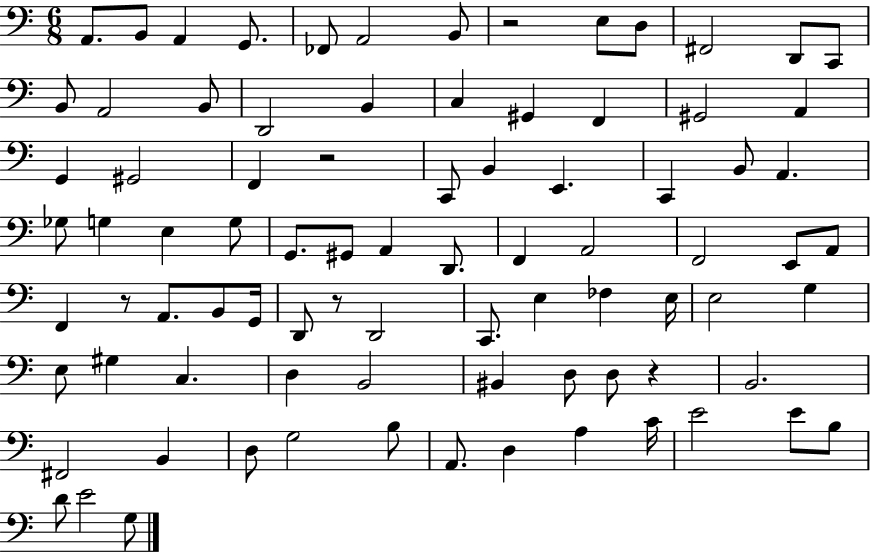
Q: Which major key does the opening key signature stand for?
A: C major